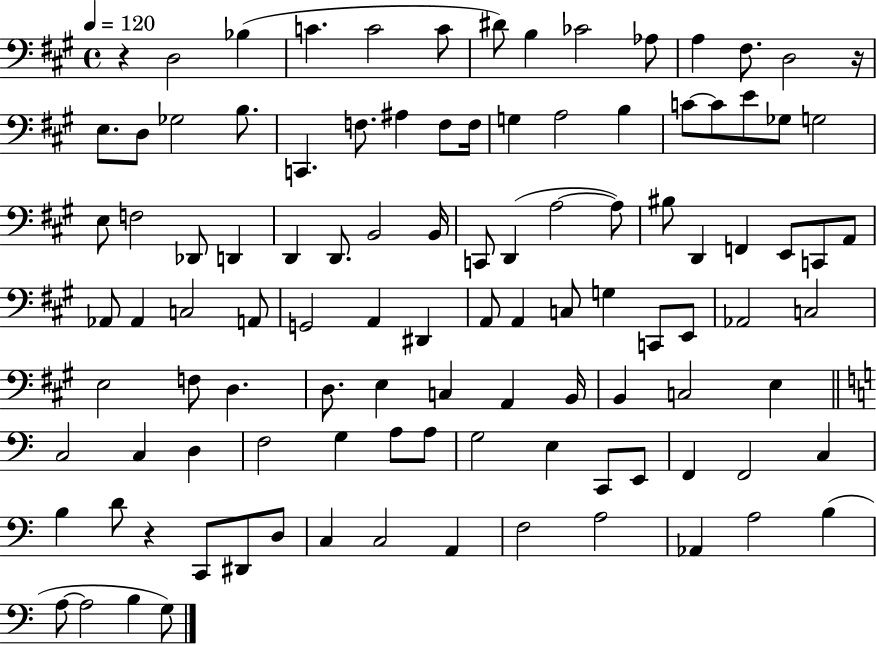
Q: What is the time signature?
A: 4/4